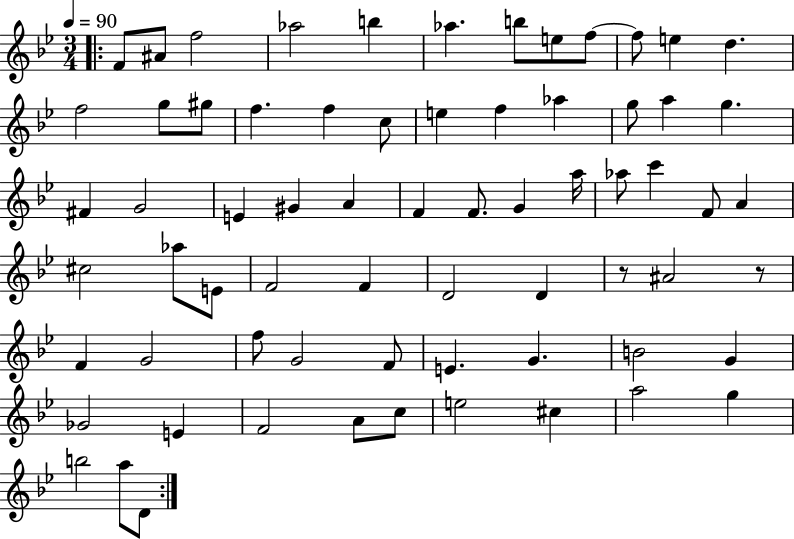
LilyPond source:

{
  \clef treble
  \numericTimeSignature
  \time 3/4
  \key bes \major
  \tempo 4 = 90
  \repeat volta 2 { \bar ".|:" f'8 ais'8 f''2 | aes''2 b''4 | aes''4. b''8 e''8 f''8~ | f''8 e''4 d''4. | \break f''2 g''8 gis''8 | f''4. f''4 c''8 | e''4 f''4 aes''4 | g''8 a''4 g''4. | \break fis'4 g'2 | e'4 gis'4 a'4 | f'4 f'8. g'4 a''16 | aes''8 c'''4 f'8 a'4 | \break cis''2 aes''8 e'8 | f'2 f'4 | d'2 d'4 | r8 ais'2 r8 | \break f'4 g'2 | f''8 g'2 f'8 | e'4. g'4. | b'2 g'4 | \break ges'2 e'4 | f'2 a'8 c''8 | e''2 cis''4 | a''2 g''4 | \break b''2 a''8 d'8 | }
}